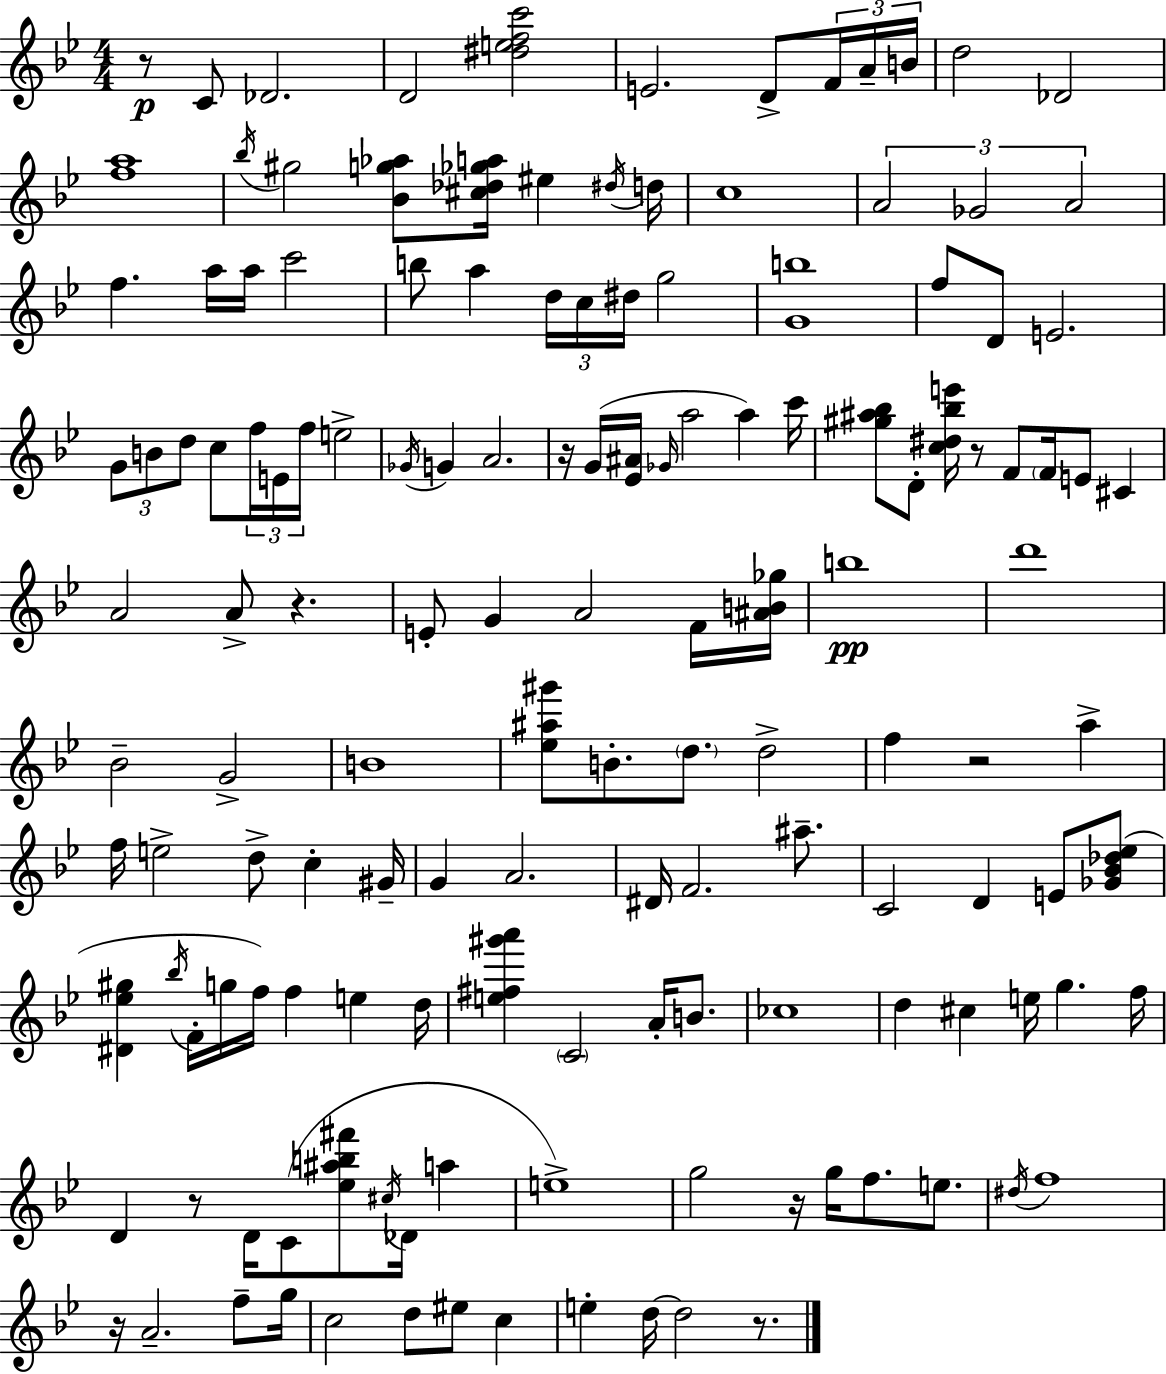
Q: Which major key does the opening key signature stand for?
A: Bb major